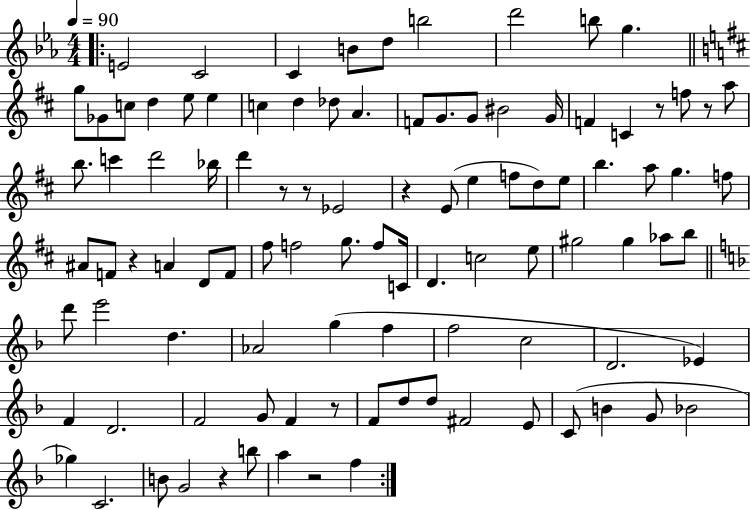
X:1
T:
M:4/4
L:1/8
Q:1/4=90
K:Eb
|: =E4 C4 | C2 =B d =b4 | d'4 =b g3 ||
K:D
g _G =c d2 e e2 | =c2 d2 _d A3 | =F G3/2 G ^B4 G/2 | =F2 =C2 z =f z a |
b3/2 =c'2 d'4 _b/2 | d'2 z z _E4 | z2 (E e2 =f d) e | b3 a g3 =f |
^A =F z2 =A2 D =F | f =f4 g3/2 =f =C/2 | D3 =c4 e | ^g4 ^g2 _a b ||
K:Dm
d' e'4 d3 | _A4 (g2 f2 | f4 c4 | D6 _E2) |
F2 D6 | F4 G F2 z | F d d ^F4 E | (C =B2 G _B4 |
_g2) C6 | =B G4 z2 =b | a2 z4 f2 :|